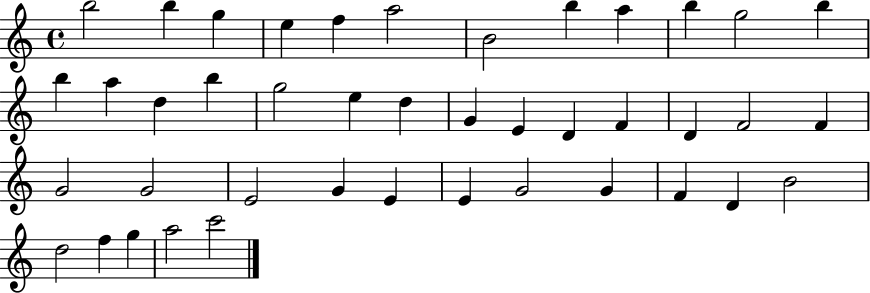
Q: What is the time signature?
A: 4/4